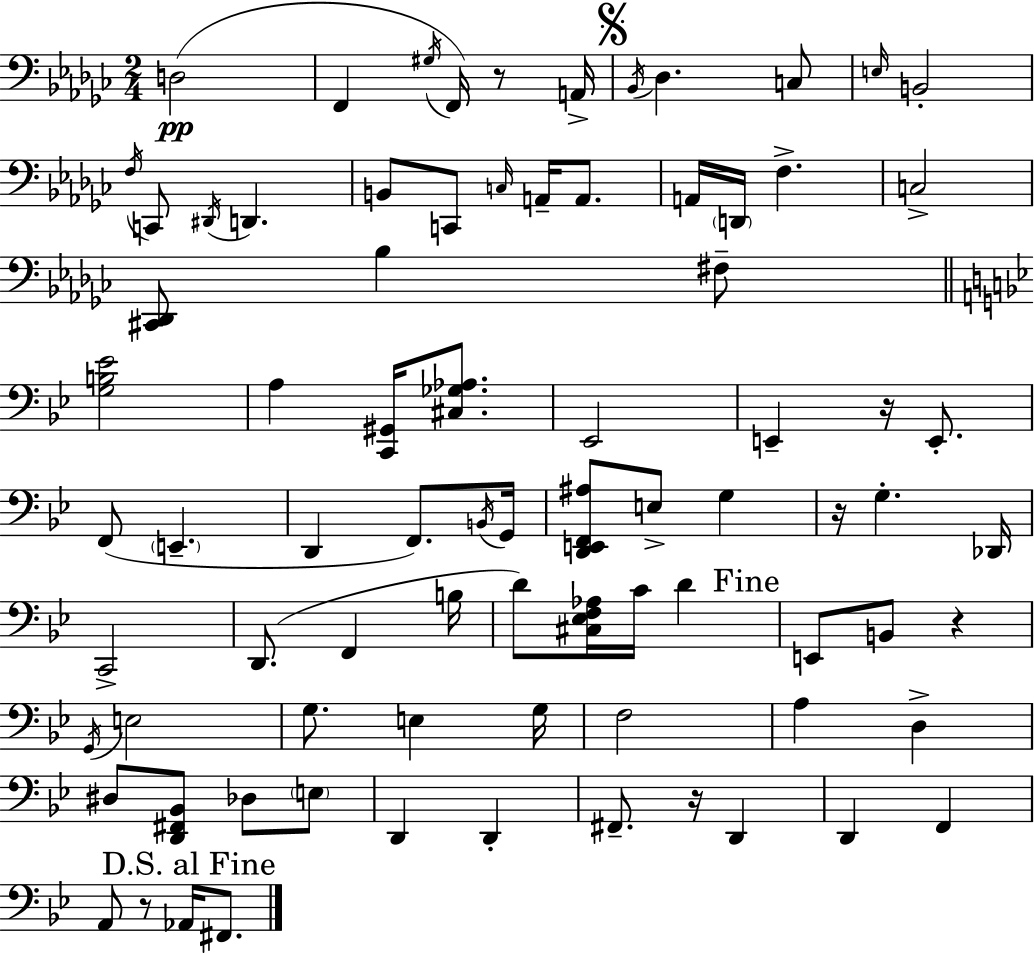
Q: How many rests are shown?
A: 6